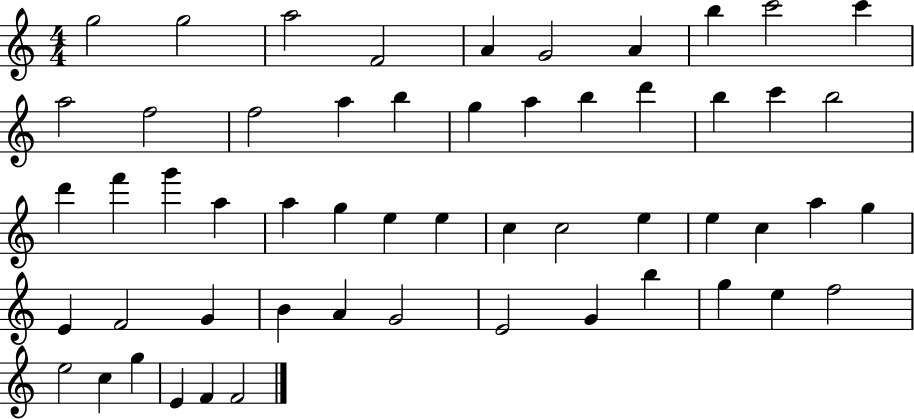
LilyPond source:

{
  \clef treble
  \numericTimeSignature
  \time 4/4
  \key c \major
  g''2 g''2 | a''2 f'2 | a'4 g'2 a'4 | b''4 c'''2 c'''4 | \break a''2 f''2 | f''2 a''4 b''4 | g''4 a''4 b''4 d'''4 | b''4 c'''4 b''2 | \break d'''4 f'''4 g'''4 a''4 | a''4 g''4 e''4 e''4 | c''4 c''2 e''4 | e''4 c''4 a''4 g''4 | \break e'4 f'2 g'4 | b'4 a'4 g'2 | e'2 g'4 b''4 | g''4 e''4 f''2 | \break e''2 c''4 g''4 | e'4 f'4 f'2 | \bar "|."
}